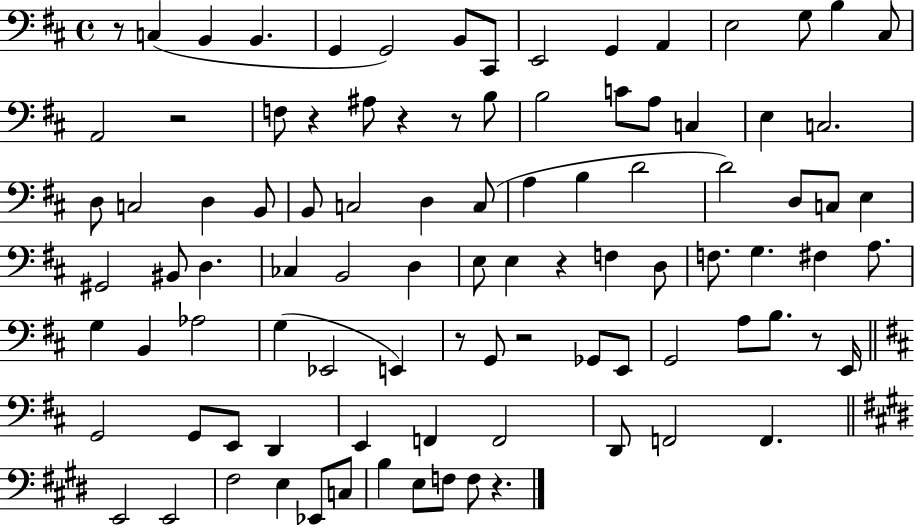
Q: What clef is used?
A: bass